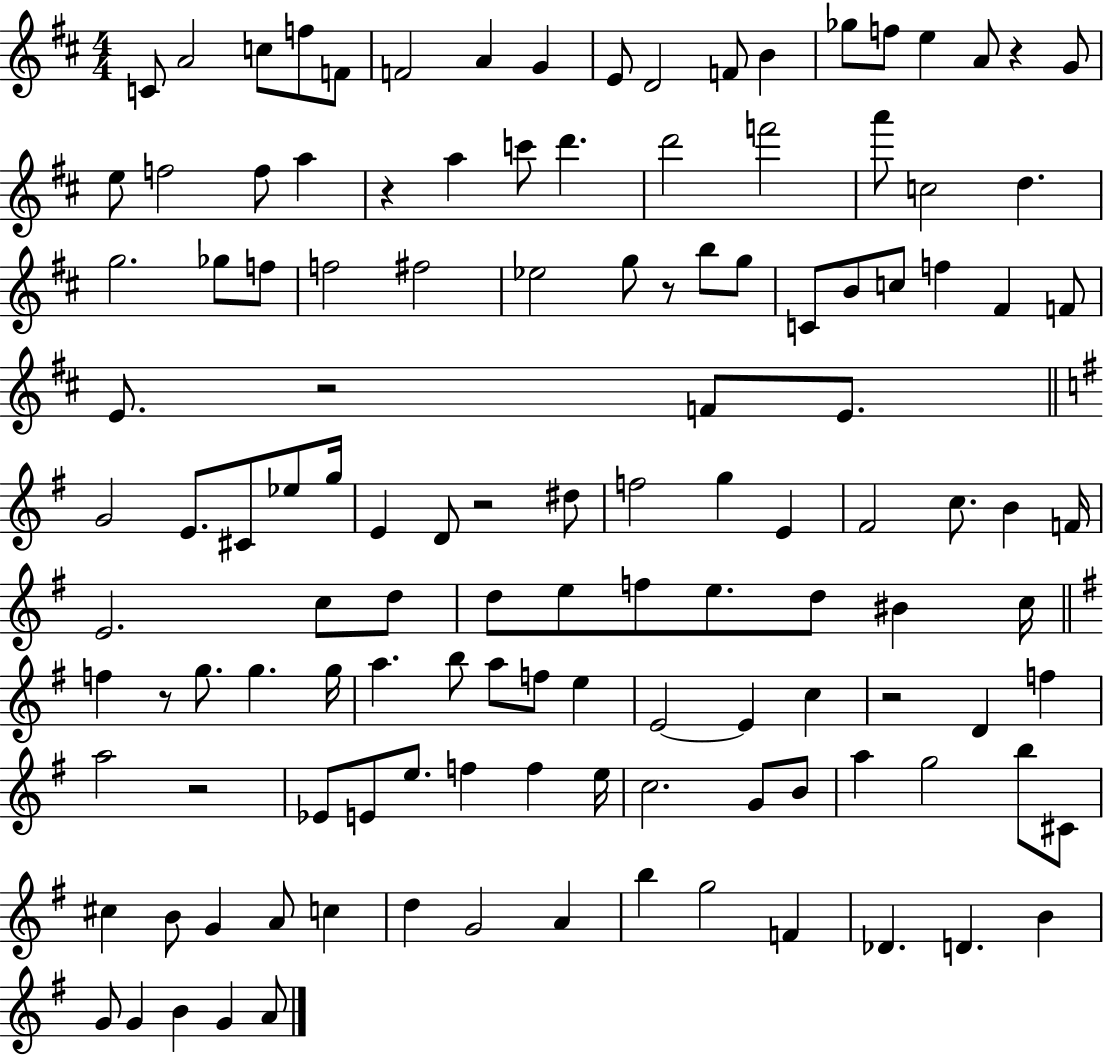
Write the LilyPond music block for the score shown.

{
  \clef treble
  \numericTimeSignature
  \time 4/4
  \key d \major
  c'8 a'2 c''8 f''8 f'8 | f'2 a'4 g'4 | e'8 d'2 f'8 b'4 | ges''8 f''8 e''4 a'8 r4 g'8 | \break e''8 f''2 f''8 a''4 | r4 a''4 c'''8 d'''4. | d'''2 f'''2 | a'''8 c''2 d''4. | \break g''2. ges''8 f''8 | f''2 fis''2 | ees''2 g''8 r8 b''8 g''8 | c'8 b'8 c''8 f''4 fis'4 f'8 | \break e'8. r2 f'8 e'8. | \bar "||" \break \key g \major g'2 e'8. cis'8 ees''8 g''16 | e'4 d'8 r2 dis''8 | f''2 g''4 e'4 | fis'2 c''8. b'4 f'16 | \break e'2. c''8 d''8 | d''8 e''8 f''8 e''8. d''8 bis'4 c''16 | \bar "||" \break \key g \major f''4 r8 g''8. g''4. g''16 | a''4. b''8 a''8 f''8 e''4 | e'2~ e'4 c''4 | r2 d'4 f''4 | \break a''2 r2 | ees'8 e'8 e''8. f''4 f''4 e''16 | c''2. g'8 b'8 | a''4 g''2 b''8 cis'8 | \break cis''4 b'8 g'4 a'8 c''4 | d''4 g'2 a'4 | b''4 g''2 f'4 | des'4. d'4. b'4 | \break g'8 g'4 b'4 g'4 a'8 | \bar "|."
}